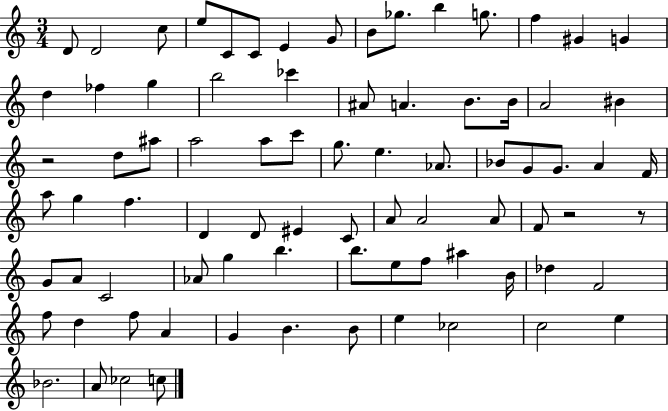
{
  \clef treble
  \numericTimeSignature
  \time 3/4
  \key c \major
  d'8 d'2 c''8 | e''8 c'8 c'8 e'4 g'8 | b'8 ges''8. b''4 g''8. | f''4 gis'4 g'4 | \break d''4 fes''4 g''4 | b''2 ces'''4 | ais'8 a'4. b'8. b'16 | a'2 bis'4 | \break r2 d''8 ais''8 | a''2 a''8 c'''8 | g''8. e''4. aes'8. | bes'8 g'8 g'8. a'4 f'16 | \break a''8 g''4 f''4. | d'4 d'8 eis'4 c'8 | a'8 a'2 a'8 | f'8 r2 r8 | \break g'8 a'8 c'2 | aes'8 g''4 b''4. | b''8. e''8 f''8 ais''4 b'16 | des''4 f'2 | \break f''8 d''4 f''8 a'4 | g'4 b'4. b'8 | e''4 ces''2 | c''2 e''4 | \break bes'2. | a'8 ces''2 c''8 | \bar "|."
}